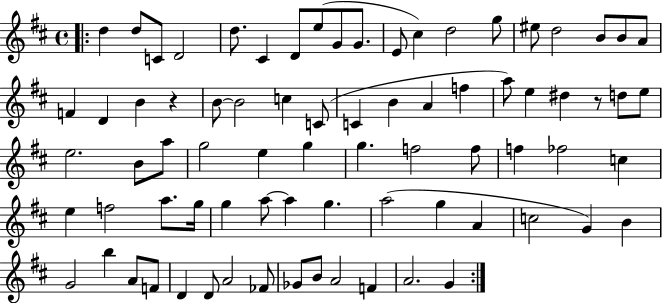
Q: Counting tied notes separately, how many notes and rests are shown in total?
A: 77